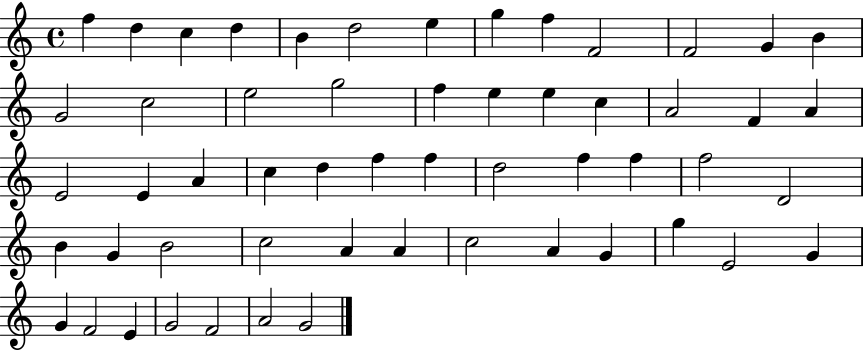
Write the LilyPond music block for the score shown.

{
  \clef treble
  \time 4/4
  \defaultTimeSignature
  \key c \major
  f''4 d''4 c''4 d''4 | b'4 d''2 e''4 | g''4 f''4 f'2 | f'2 g'4 b'4 | \break g'2 c''2 | e''2 g''2 | f''4 e''4 e''4 c''4 | a'2 f'4 a'4 | \break e'2 e'4 a'4 | c''4 d''4 f''4 f''4 | d''2 f''4 f''4 | f''2 d'2 | \break b'4 g'4 b'2 | c''2 a'4 a'4 | c''2 a'4 g'4 | g''4 e'2 g'4 | \break g'4 f'2 e'4 | g'2 f'2 | a'2 g'2 | \bar "|."
}